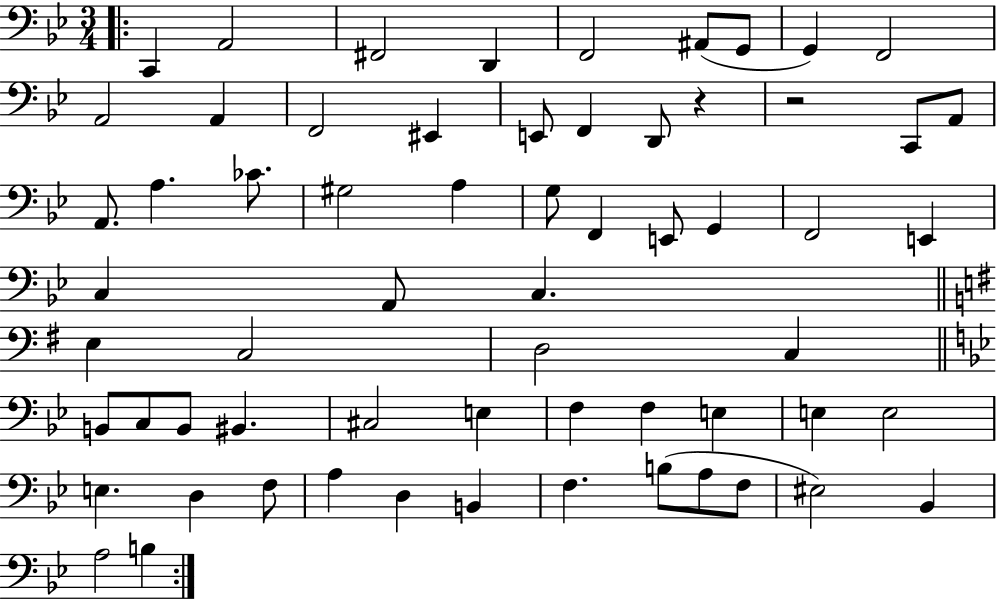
C2/q A2/h F#2/h D2/q F2/h A#2/e G2/e G2/q F2/h A2/h A2/q F2/h E#2/q E2/e F2/q D2/e R/q R/h C2/e A2/e A2/e. A3/q. Cb4/e. G#3/h A3/q G3/e F2/q E2/e G2/q F2/h E2/q C3/q A2/e C3/q. E3/q C3/h D3/h C3/q B2/e C3/e B2/e B#2/q. C#3/h E3/q F3/q F3/q E3/q E3/q E3/h E3/q. D3/q F3/e A3/q D3/q B2/q F3/q. B3/e A3/e F3/e E#3/h Bb2/q A3/h B3/q